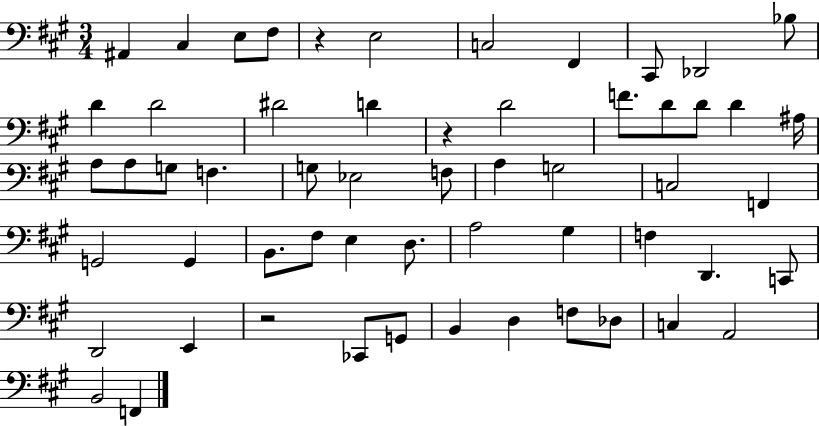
X:1
T:
M:3/4
L:1/8
K:A clef=bass
^A,,2 C,2 E, F, | z2 E,4 | =C,4 F,,2 | C,, _D,,4 _B, |
D2 D4 | ^D4 =D2 | z2 D4 | =F3/2 D D D2 ^A,/2 |
A, A, =G, =F,3 | =G, _E,4 =F, | A,2 =G,4 | =C,4 =F,,2 |
=G,,4 =G,,2 | B,,3/2 F, E,2 D,3/2 | A,4 G,2 | =F,2 D,,3 =C,, |
D,,4 E,,2 | z4 _C,, =G,, | B,,2 D,2 =F, _D, | =C,2 A,,4 |
B,,4 =F,,2 |]